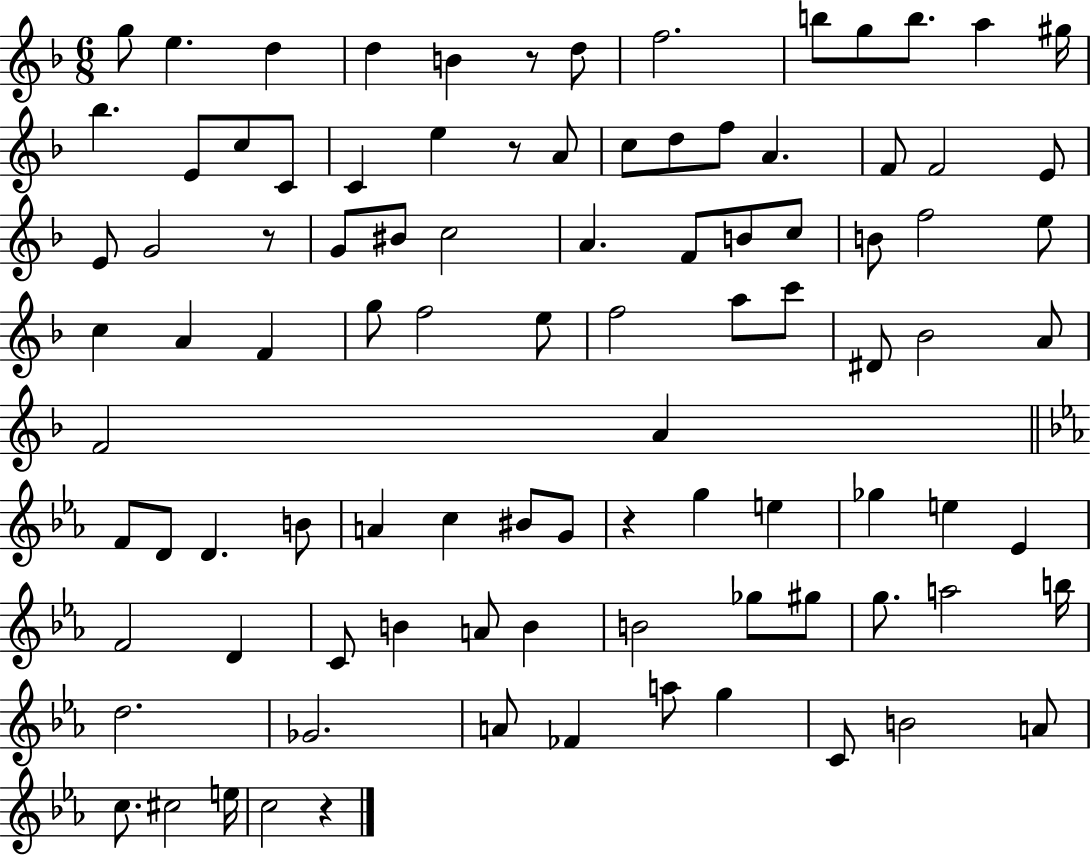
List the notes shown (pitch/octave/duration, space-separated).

G5/e E5/q. D5/q D5/q B4/q R/e D5/e F5/h. B5/e G5/e B5/e. A5/q G#5/s Bb5/q. E4/e C5/e C4/e C4/q E5/q R/e A4/e C5/e D5/e F5/e A4/q. F4/e F4/h E4/e E4/e G4/h R/e G4/e B#4/e C5/h A4/q. F4/e B4/e C5/e B4/e F5/h E5/e C5/q A4/q F4/q G5/e F5/h E5/e F5/h A5/e C6/e D#4/e Bb4/h A4/e F4/h A4/q F4/e D4/e D4/q. B4/e A4/q C5/q B#4/e G4/e R/q G5/q E5/q Gb5/q E5/q Eb4/q F4/h D4/q C4/e B4/q A4/e B4/q B4/h Gb5/e G#5/e G5/e. A5/h B5/s D5/h. Gb4/h. A4/e Fb4/q A5/e G5/q C4/e B4/h A4/e C5/e. C#5/h E5/s C5/h R/q